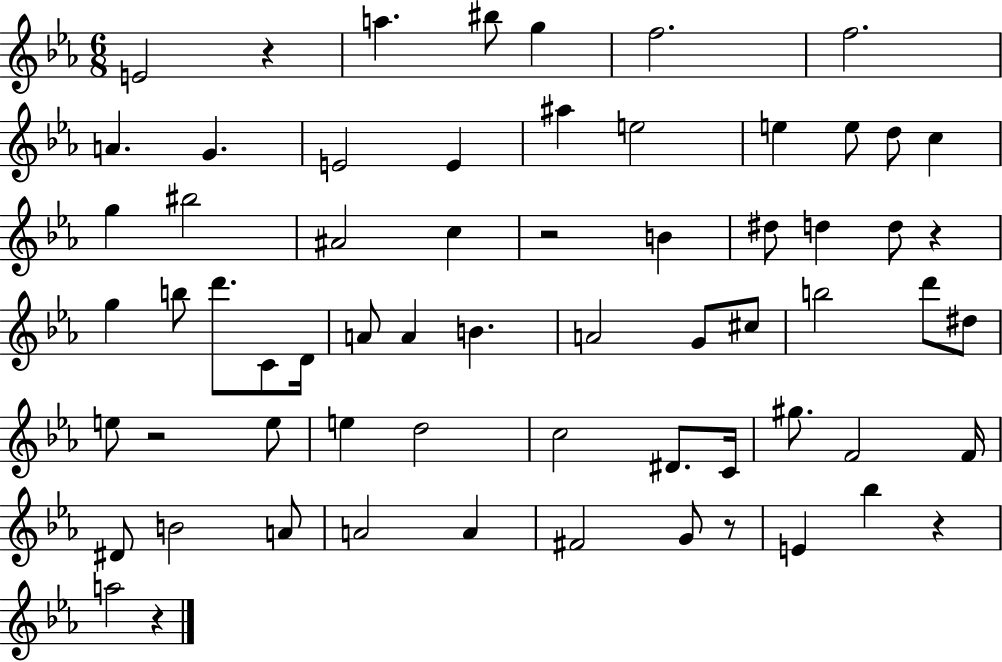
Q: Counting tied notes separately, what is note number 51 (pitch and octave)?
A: A4